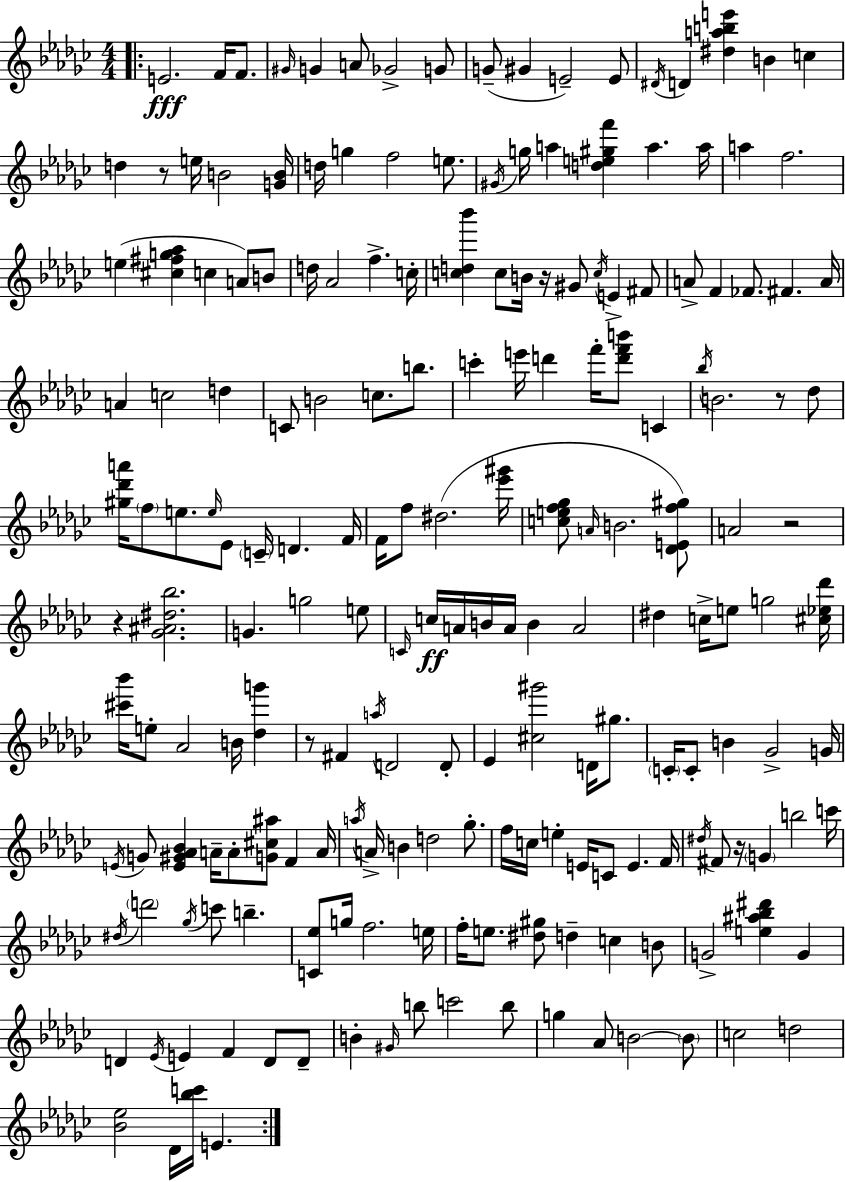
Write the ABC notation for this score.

X:1
T:
M:4/4
L:1/8
K:Ebm
|: !fff!=E6 F/2 F3/2 | {^G/2} =G2 =A !accent!_G4 =G | (!tenuto!=G ^G2 !tenuto!=E4) =E | {/^D/2} =D2 [^d=a=b=e']2 =B2 =c2 |
=d2 z =e/2 =B4 [=G=B]/2 | =d/2 =g2 f4 =e3/2 | {/^G/2} =g/2 =a2 [=d=e^gf']2 =a3 =a/2 | =a2 f6 |
(=e2 [^c^f=ga]2 =c2 =A) =B | =d/2 A4 !accent!f3 .=c/2 | [=c=db']2 =c =B/2 z/2 ^G {/=c/2} !accent!=E2 ^F | !accent!=A F2 _F3/2 ^F3 =A/2 |
=A2 =c4 =d2 | =C =B4 =c3/2 =b3/2 | .=c'2 =e'/2 =d'2 .f'/2 [=d'f'=b'] =C2 | {/b/2} =B6 z d |
[^gd'=a']/2 f =e3/2 {=e/2} _E !tenuto!=C/2 =D3 F/2 | F/2 f (^d6 [e'^g']/2 | [=c=efg] {=A/2} =B6 [D=Ef^g]) | =A4 z4 |
z2 [G^A^db]6 | =G3 =g4 =e | {=C/2} !ff!=c/2 =A/2 =B/2 =A/2 =B2 =A4 | ^d2 !accent!=c/2 =e =g4 [^c_e_d']/2 |
[^c'b']/2 .=e A4 =B/2 [d=g']2 | z ^F2 {/=a/2} =D4 .=D | E2 [^c^g']4 =D/2 ^g3/2 | .=C/2 .=C =B2 !accent!G4 =G/2 |
{/=E/2} =G [=E^GAB]2 !tenuto!=A/2 .=A [=G^c^a] F2 =A/2 | {/=a/2} !accent!=A/2 =B2 =d4 .g3/2 | f/2 =c/2 .=e2 =E/2 =C =E3 F/2 | {/^d/2} ^F z/2 =G2 =b4 =c'/2 |
{/^d/2} =d'4 {/g/2} =c' !tenuto!=b3 | [=Ce] =g/2 f6 =e/2 | .f/2 =e3/2 [^d^g] !tenuto!=d2 =c2 =B | !accent!=G4 [=e^ab^d']2 =G2 |
=D2 {/E/2} =E2 F2 =D !tenuto!=D | .=B2 {^G/2} =b =c'4 =b | =g2 A =B4- =B | =c4 =d4 |
[Be]4 D/2 [b=c']/2 =E3 :|